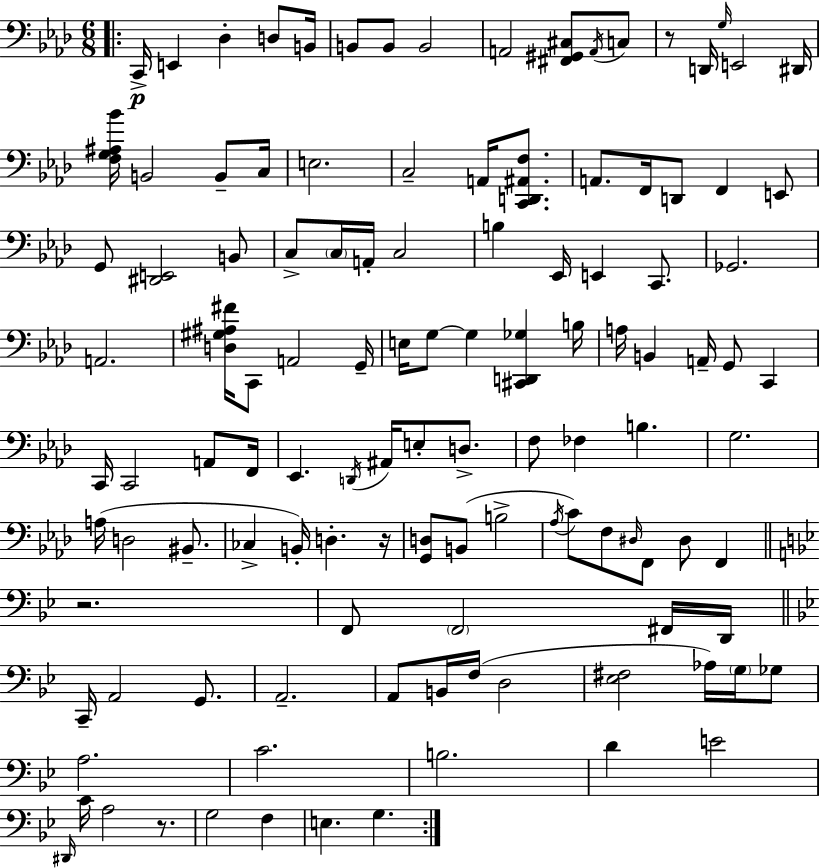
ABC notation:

X:1
T:
M:6/8
L:1/8
K:Ab clef=bass
|: !p!!accent!C,,/2 =E,,2 .D,2 =D, =B,,/2 | =B,, =B,, =B,,4 | =A,,4 [^F,,^G,,^C,] {/=A,,/2} =C, | z =D,,/2 {G,/2} =E,,4 ^D,,/2 |
[F,G,^A,B]/2 =B,,4 !tenuto!=B,, C,/2 | =E,6 | !tenuto!C,4 =A,,/2 [C,,=D,,^A,,F,]3/2 | =A,,3/2 F,,/2 =D,, F,,2 =E,, |
G,, [^D,,=E,,]4 =B,, | !accent!C, C,/2 .=A,,/2 C,4 | =B,2 E,,/2 =E,,2 C,,3/2 | _G,,6 |
=A,,6 | [=D,^G,^A,^F]/2 C,, =A,,4 !tenuto!=G,,/2 | =E,/2 G,- G,2 [^C,,=D,,_G,]2 =B,/2 | =A,/2 =B,,2 !tenuto!=A,,/2 G,, C,,2 |
C,,/2 C,,4 =A,, F,,/2 | E,,3 {/=D,,/2} ^A,,/2 .=E, !accent!=D,3/2 | F, _F,2 =B,3 | G,6 |
(=A,/2 =D,4 !tenuto!^B,,3/2 | !accent!_C,2 .=B,,/2) .=D,3 z/2 | [G,,=D,] (=B,, !accent!=B,4 | {/A,/2} C) F, {^D,/2} F,, ^D, F,,2 ||
K:Gm clef=bass
z6 | F,, F,,4 ^F,,/2 D,,/2 ||
K:Bb clef=bass
!tenuto!C,,/2 A,,4 G,,3/2 | !tenuto!A,,6 | A,, =B,,/2 (F,/2 D,4 | [E,^F,]4 _A,/2) G,/2 _G, |
A,6 | C6 | =B,6 | D2 =E4 |
{^D,,/2} C/2 A,4 z3/2 | G,4 F,2 | =E,3 G,3 :|